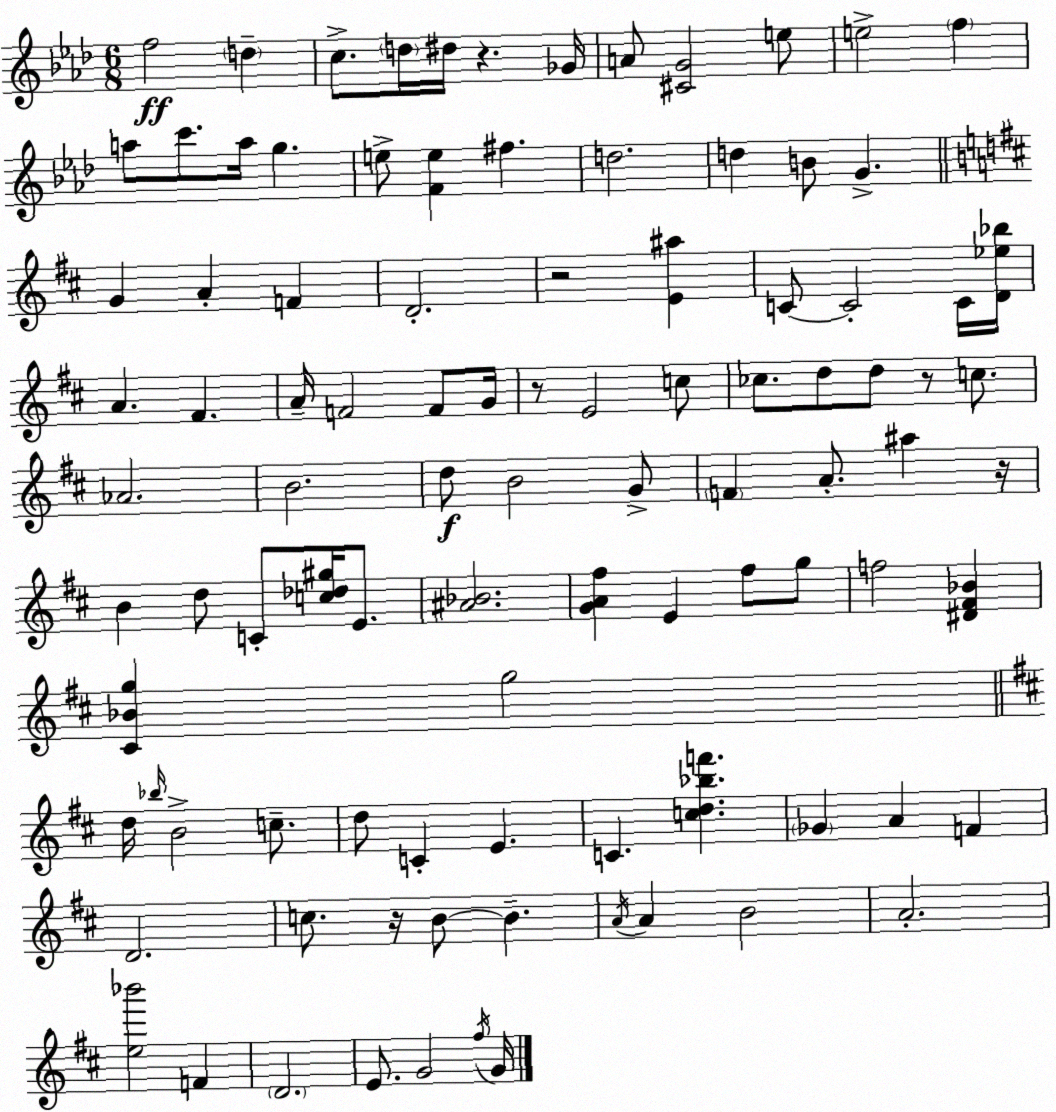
X:1
T:
M:6/8
L:1/8
K:Fm
!ff!f4 !tenuto!=d2 | !accent!c3/2 =d/2 ^d/2 z3 _G/2 | =A [^CG]4 =e | !accent!=e4 f2 |
=a c'3/2 =a/2 g3 | !accent!=e [F=e]2 ^f3 | =d6 | =d2 =B !accent!G3 ||
K:Bm
G2 .A2 =F2 | .D6 | z4 [E^a]2 | =C- .=C4 =C/2 [D_e_b]/2 |
A3 F3 | !tenuto!A/2 =F4 =F G/2 | z E4 =c | _c3/2 d d z =c3/2 |
_A6 | B6 | !f!d B4 !accent!G | =F2 .A3/2 ^a2 z/2 |
B2 d .=C [=c_d^g]/2 E3/2 | [^A_B]6 | [GAf]2 E2 f g | =f4 [^D^F_B]2 |
[C_Bg]2 g4 ||
K:D
d/2 {_b/2} !accent!=B4 !tenuto!=c3/2 | d .=C2 E3 | =C3 [=cd_b=f']3 | _G2 A2 =F2 |
D6 | =c3/2 z/2 B- !tenuto!B3 | {/A/2} A2 B4 | .A6 |
[e_b']4 =F2 | D6 | E3/2 G4 {/f/2} G/2 |]